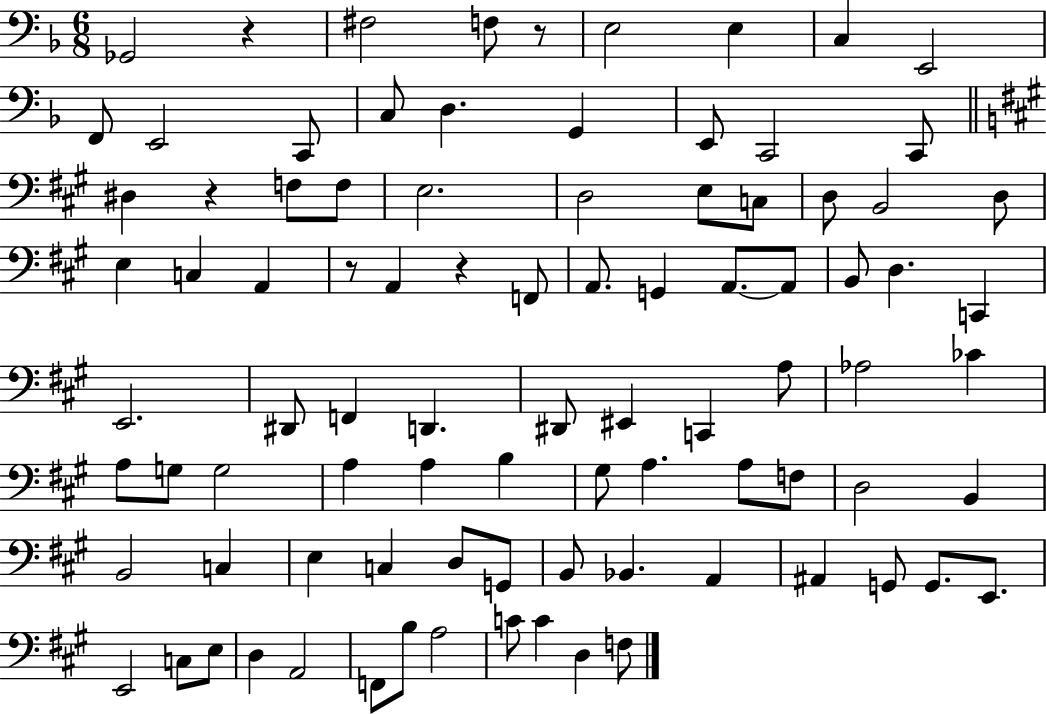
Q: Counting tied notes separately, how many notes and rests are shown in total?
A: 90